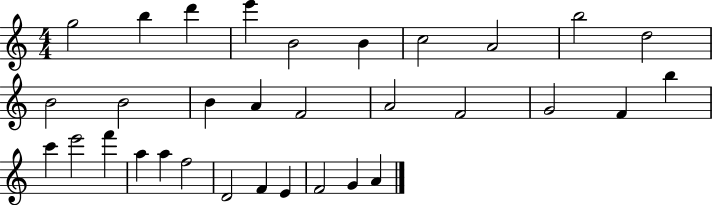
X:1
T:
M:4/4
L:1/8
K:C
g4 b2 d'2 | e'2 B4 B2 | c4 A4 | b4 d4 |
B4 B4 | B2 A2 F4 | A4 F4 | G4 F2 b2 |
c'2 e'4 f'2 | a2 a2 f4 | D4 F2 E2 | F4 G2 A2 |]